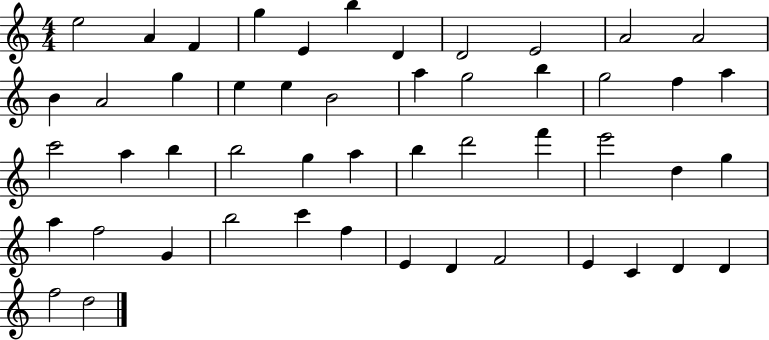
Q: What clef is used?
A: treble